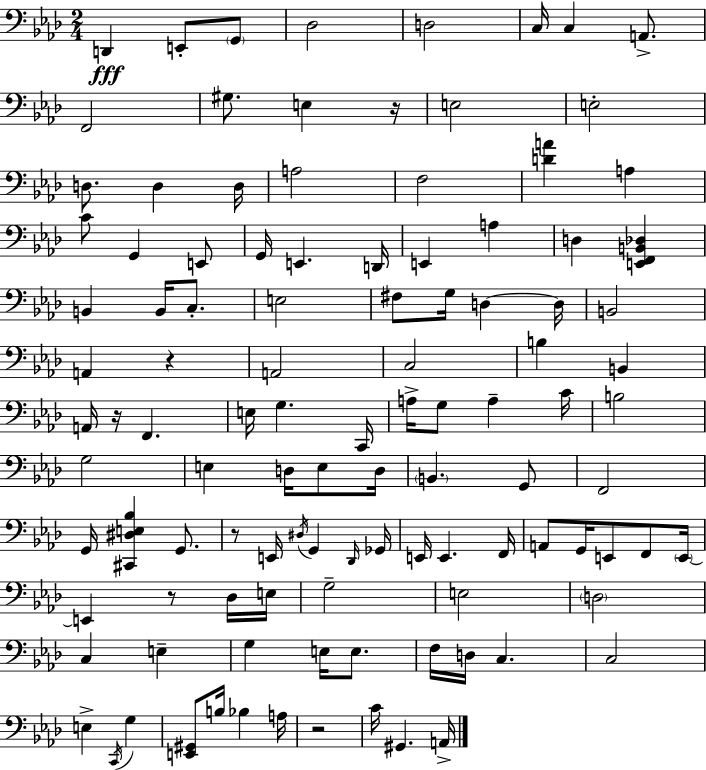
D2/q E2/e G2/e Db3/h D3/h C3/s C3/q A2/e. F2/h G#3/e. E3/q R/s E3/h E3/h D3/e. D3/q D3/s A3/h F3/h [D4,A4]/q A3/q C4/e G2/q E2/e G2/s E2/q. D2/s E2/q A3/q D3/q [E2,F2,B2,Db3]/q B2/q B2/s C3/e. E3/h F#3/e G3/s D3/q D3/s B2/h A2/q R/q A2/h C3/h B3/q B2/q A2/s R/s F2/q. E3/s G3/q. C2/s A3/s G3/e A3/q C4/s B3/h G3/h E3/q D3/s E3/e D3/s B2/q. G2/e F2/h G2/s [C#2,D#3,E3,Bb3]/q G2/e. R/e E2/s {D#3/s} G2/q {Db2/s} Gb2/s E2/s E2/q. F2/s A2/e G2/s E2/e F2/e E2/s E2/q R/e Db3/s E3/s G3/h E3/h D3/h C3/q E3/q G3/q E3/s E3/e. F3/s D3/s C3/q. C3/h E3/q {C2/s} G3/q [E2,G#2]/e B3/s Bb3/q A3/s R/h C4/s G#2/q. A2/s